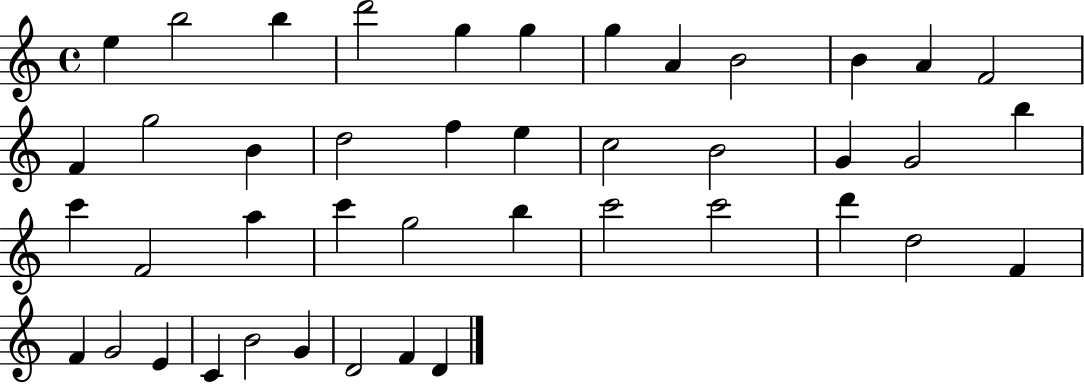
{
  \clef treble
  \time 4/4
  \defaultTimeSignature
  \key c \major
  e''4 b''2 b''4 | d'''2 g''4 g''4 | g''4 a'4 b'2 | b'4 a'4 f'2 | \break f'4 g''2 b'4 | d''2 f''4 e''4 | c''2 b'2 | g'4 g'2 b''4 | \break c'''4 f'2 a''4 | c'''4 g''2 b''4 | c'''2 c'''2 | d'''4 d''2 f'4 | \break f'4 g'2 e'4 | c'4 b'2 g'4 | d'2 f'4 d'4 | \bar "|."
}